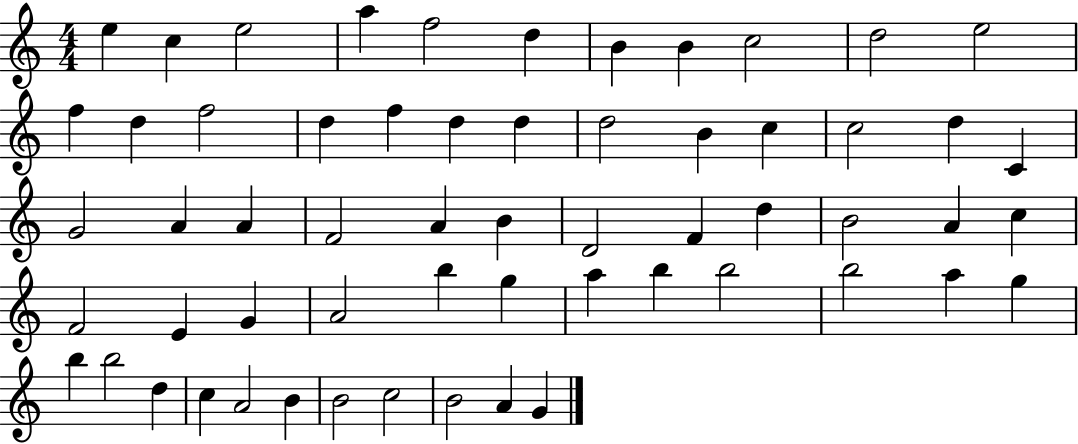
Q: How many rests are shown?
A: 0